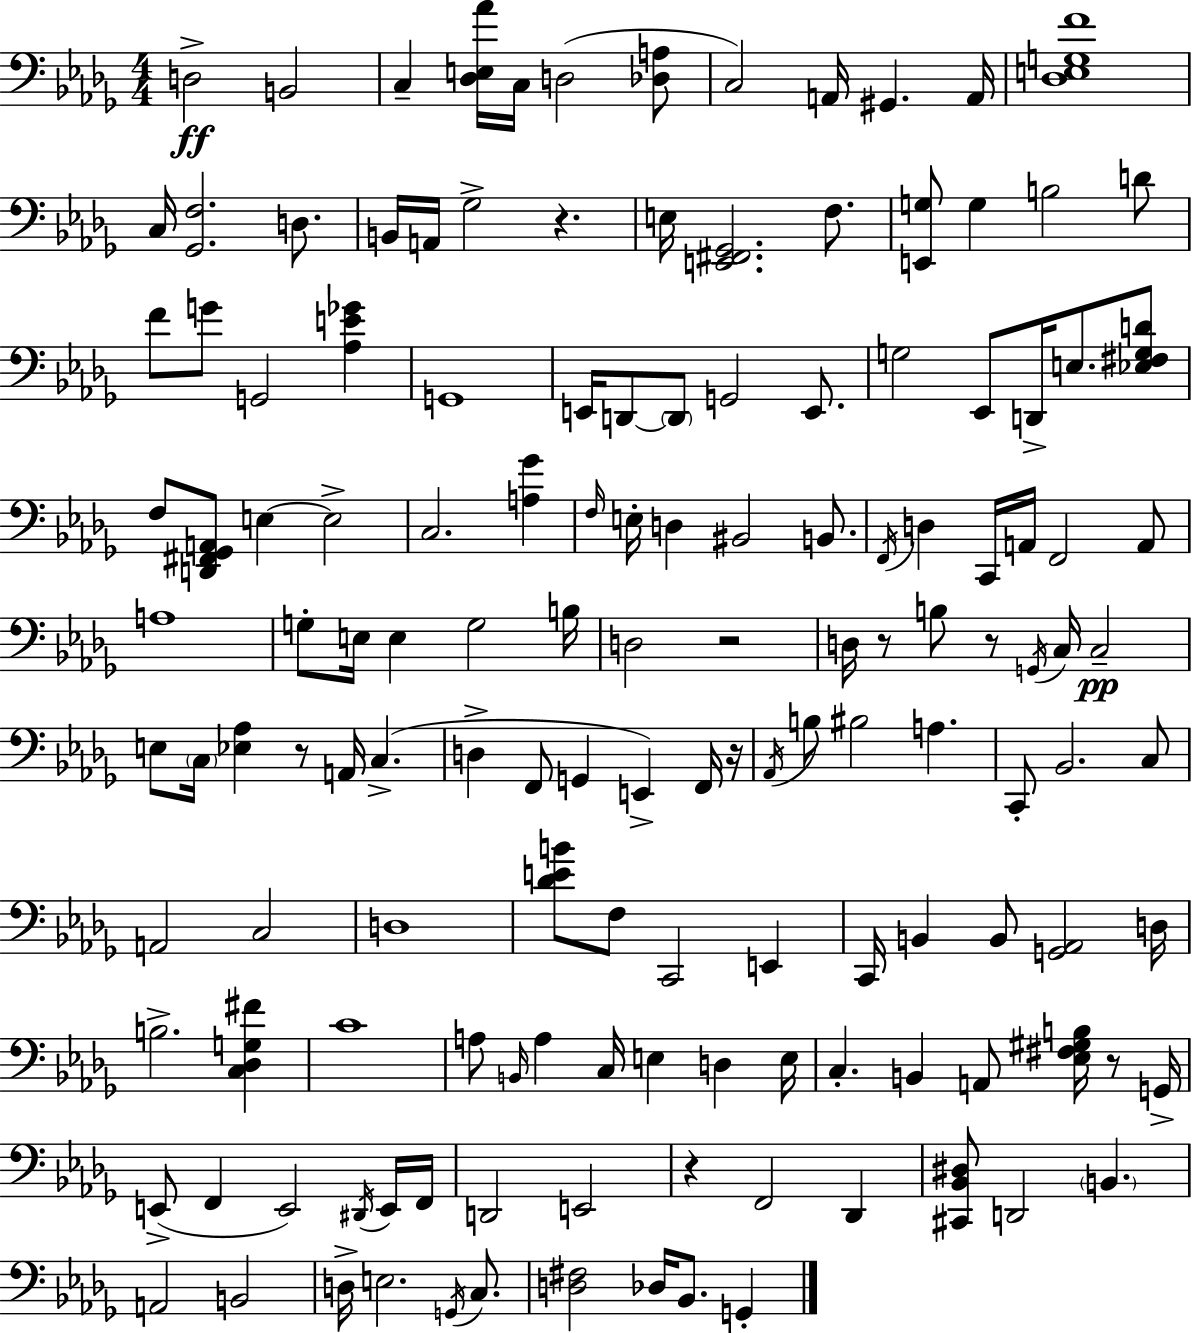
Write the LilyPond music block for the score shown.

{
  \clef bass
  \numericTimeSignature
  \time 4/4
  \key bes \minor
  d2->\ff b,2 | c4-- <des e aes'>16 c16 d2( <des a>8 | c2) a,16 gis,4. a,16 | <des e g f'>1 | \break c16 <ges, f>2. d8. | b,16 a,16 ges2-> r4. | e16 <e, fis, ges,>2. f8. | <e, g>8 g4 b2 d'8 | \break f'8 g'8 g,2 <aes e' ges'>4 | g,1 | e,16 d,8~ \parenthesize d,8 g,2 e,8. | g2 ees,8 d,16-> e8. <ees fis g d'>8 | \break f8 <d, fis, ges, a,>8 e4~ e2-> | c2. <a ges'>4 | \grace { f16 } e16-. d4 bis,2 b,8. | \acciaccatura { f,16 } d4 c,16 a,16 f,2 a,8 | \break a1 | g8-. e16 e4 g2 b16 | d2 r2 | d16 r8 b8 r8 \acciaccatura { g,16 } c16 c2--\pp | \break e8 \parenthesize c16 <ees aes>4 r8 a,16 c4.->( | d4-> f,8 g,4 e,4->) f,16 r16 | \acciaccatura { aes,16 } b8 bis2 a4. | c,8-. bes,2. c8 | \break a,2 c2 | d1 | <des' e' b'>8 f8 c,2 e,4 | c,16 b,4 b,8 <g, aes,>2 d16 | \break b2.-> <c des g fis'>4 | c'1 | a8 \grace { b,16 } a4 c16 e4 d4 e16 | c4.-. b,4 a,8 <ees fis gis b>16 r8 g,16-> | \break e,8->( f,4 e,2) \acciaccatura { dis,16 } e,16 f,16 | d,2 e,2 | r4 f,2 des,4 | <cis, bes, dis>8 d,2 \parenthesize b,4. | \break a,2 b,2 | d16-> e2. \acciaccatura { g,16 } c8. | <d fis>2 des16 bes,8. g,4-. | \bar "|."
}